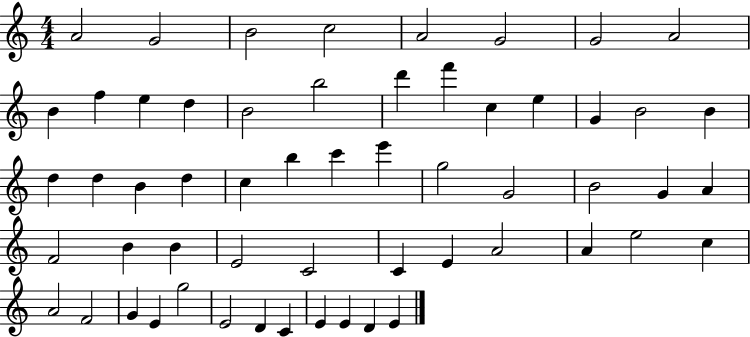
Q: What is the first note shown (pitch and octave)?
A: A4